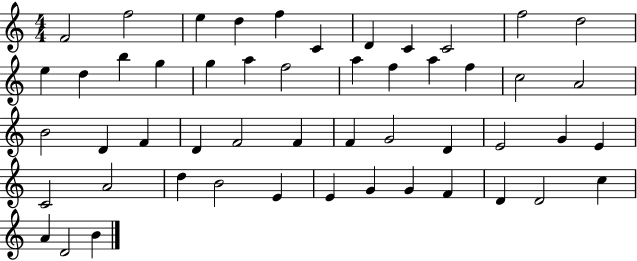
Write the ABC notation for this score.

X:1
T:
M:4/4
L:1/8
K:C
F4 f4 | e2 d2 f2 C2 | D2 C2 C4 | f4 d4 |
e2 d2 b2 g2 | g2 a2 f4 | a2 f2 a2 f2 | c4 A4 |
B4 D2 F2 | D2 F4 F2 | F2 G4 D2 | E4 G2 E2 |
C4 A4 | d2 B4 E2 | E2 G2 G2 F2 | D2 D4 c2 |
A2 D4 B2 |]